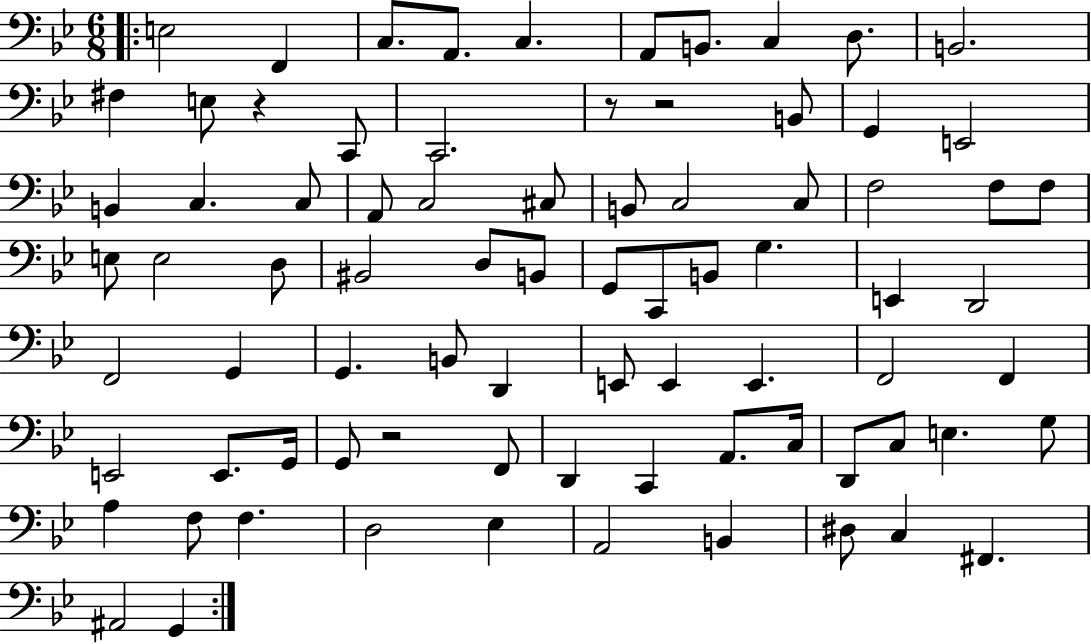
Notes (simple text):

E3/h F2/q C3/e. A2/e. C3/q. A2/e B2/e. C3/q D3/e. B2/h. F#3/q E3/e R/q C2/e C2/h. R/e R/h B2/e G2/q E2/h B2/q C3/q. C3/e A2/e C3/h C#3/e B2/e C3/h C3/e F3/h F3/e F3/e E3/e E3/h D3/e B#2/h D3/e B2/e G2/e C2/e B2/e G3/q. E2/q D2/h F2/h G2/q G2/q. B2/e D2/q E2/e E2/q E2/q. F2/h F2/q E2/h E2/e. G2/s G2/e R/h F2/e D2/q C2/q A2/e. C3/s D2/e C3/e E3/q. G3/e A3/q F3/e F3/q. D3/h Eb3/q A2/h B2/q D#3/e C3/q F#2/q. A#2/h G2/q